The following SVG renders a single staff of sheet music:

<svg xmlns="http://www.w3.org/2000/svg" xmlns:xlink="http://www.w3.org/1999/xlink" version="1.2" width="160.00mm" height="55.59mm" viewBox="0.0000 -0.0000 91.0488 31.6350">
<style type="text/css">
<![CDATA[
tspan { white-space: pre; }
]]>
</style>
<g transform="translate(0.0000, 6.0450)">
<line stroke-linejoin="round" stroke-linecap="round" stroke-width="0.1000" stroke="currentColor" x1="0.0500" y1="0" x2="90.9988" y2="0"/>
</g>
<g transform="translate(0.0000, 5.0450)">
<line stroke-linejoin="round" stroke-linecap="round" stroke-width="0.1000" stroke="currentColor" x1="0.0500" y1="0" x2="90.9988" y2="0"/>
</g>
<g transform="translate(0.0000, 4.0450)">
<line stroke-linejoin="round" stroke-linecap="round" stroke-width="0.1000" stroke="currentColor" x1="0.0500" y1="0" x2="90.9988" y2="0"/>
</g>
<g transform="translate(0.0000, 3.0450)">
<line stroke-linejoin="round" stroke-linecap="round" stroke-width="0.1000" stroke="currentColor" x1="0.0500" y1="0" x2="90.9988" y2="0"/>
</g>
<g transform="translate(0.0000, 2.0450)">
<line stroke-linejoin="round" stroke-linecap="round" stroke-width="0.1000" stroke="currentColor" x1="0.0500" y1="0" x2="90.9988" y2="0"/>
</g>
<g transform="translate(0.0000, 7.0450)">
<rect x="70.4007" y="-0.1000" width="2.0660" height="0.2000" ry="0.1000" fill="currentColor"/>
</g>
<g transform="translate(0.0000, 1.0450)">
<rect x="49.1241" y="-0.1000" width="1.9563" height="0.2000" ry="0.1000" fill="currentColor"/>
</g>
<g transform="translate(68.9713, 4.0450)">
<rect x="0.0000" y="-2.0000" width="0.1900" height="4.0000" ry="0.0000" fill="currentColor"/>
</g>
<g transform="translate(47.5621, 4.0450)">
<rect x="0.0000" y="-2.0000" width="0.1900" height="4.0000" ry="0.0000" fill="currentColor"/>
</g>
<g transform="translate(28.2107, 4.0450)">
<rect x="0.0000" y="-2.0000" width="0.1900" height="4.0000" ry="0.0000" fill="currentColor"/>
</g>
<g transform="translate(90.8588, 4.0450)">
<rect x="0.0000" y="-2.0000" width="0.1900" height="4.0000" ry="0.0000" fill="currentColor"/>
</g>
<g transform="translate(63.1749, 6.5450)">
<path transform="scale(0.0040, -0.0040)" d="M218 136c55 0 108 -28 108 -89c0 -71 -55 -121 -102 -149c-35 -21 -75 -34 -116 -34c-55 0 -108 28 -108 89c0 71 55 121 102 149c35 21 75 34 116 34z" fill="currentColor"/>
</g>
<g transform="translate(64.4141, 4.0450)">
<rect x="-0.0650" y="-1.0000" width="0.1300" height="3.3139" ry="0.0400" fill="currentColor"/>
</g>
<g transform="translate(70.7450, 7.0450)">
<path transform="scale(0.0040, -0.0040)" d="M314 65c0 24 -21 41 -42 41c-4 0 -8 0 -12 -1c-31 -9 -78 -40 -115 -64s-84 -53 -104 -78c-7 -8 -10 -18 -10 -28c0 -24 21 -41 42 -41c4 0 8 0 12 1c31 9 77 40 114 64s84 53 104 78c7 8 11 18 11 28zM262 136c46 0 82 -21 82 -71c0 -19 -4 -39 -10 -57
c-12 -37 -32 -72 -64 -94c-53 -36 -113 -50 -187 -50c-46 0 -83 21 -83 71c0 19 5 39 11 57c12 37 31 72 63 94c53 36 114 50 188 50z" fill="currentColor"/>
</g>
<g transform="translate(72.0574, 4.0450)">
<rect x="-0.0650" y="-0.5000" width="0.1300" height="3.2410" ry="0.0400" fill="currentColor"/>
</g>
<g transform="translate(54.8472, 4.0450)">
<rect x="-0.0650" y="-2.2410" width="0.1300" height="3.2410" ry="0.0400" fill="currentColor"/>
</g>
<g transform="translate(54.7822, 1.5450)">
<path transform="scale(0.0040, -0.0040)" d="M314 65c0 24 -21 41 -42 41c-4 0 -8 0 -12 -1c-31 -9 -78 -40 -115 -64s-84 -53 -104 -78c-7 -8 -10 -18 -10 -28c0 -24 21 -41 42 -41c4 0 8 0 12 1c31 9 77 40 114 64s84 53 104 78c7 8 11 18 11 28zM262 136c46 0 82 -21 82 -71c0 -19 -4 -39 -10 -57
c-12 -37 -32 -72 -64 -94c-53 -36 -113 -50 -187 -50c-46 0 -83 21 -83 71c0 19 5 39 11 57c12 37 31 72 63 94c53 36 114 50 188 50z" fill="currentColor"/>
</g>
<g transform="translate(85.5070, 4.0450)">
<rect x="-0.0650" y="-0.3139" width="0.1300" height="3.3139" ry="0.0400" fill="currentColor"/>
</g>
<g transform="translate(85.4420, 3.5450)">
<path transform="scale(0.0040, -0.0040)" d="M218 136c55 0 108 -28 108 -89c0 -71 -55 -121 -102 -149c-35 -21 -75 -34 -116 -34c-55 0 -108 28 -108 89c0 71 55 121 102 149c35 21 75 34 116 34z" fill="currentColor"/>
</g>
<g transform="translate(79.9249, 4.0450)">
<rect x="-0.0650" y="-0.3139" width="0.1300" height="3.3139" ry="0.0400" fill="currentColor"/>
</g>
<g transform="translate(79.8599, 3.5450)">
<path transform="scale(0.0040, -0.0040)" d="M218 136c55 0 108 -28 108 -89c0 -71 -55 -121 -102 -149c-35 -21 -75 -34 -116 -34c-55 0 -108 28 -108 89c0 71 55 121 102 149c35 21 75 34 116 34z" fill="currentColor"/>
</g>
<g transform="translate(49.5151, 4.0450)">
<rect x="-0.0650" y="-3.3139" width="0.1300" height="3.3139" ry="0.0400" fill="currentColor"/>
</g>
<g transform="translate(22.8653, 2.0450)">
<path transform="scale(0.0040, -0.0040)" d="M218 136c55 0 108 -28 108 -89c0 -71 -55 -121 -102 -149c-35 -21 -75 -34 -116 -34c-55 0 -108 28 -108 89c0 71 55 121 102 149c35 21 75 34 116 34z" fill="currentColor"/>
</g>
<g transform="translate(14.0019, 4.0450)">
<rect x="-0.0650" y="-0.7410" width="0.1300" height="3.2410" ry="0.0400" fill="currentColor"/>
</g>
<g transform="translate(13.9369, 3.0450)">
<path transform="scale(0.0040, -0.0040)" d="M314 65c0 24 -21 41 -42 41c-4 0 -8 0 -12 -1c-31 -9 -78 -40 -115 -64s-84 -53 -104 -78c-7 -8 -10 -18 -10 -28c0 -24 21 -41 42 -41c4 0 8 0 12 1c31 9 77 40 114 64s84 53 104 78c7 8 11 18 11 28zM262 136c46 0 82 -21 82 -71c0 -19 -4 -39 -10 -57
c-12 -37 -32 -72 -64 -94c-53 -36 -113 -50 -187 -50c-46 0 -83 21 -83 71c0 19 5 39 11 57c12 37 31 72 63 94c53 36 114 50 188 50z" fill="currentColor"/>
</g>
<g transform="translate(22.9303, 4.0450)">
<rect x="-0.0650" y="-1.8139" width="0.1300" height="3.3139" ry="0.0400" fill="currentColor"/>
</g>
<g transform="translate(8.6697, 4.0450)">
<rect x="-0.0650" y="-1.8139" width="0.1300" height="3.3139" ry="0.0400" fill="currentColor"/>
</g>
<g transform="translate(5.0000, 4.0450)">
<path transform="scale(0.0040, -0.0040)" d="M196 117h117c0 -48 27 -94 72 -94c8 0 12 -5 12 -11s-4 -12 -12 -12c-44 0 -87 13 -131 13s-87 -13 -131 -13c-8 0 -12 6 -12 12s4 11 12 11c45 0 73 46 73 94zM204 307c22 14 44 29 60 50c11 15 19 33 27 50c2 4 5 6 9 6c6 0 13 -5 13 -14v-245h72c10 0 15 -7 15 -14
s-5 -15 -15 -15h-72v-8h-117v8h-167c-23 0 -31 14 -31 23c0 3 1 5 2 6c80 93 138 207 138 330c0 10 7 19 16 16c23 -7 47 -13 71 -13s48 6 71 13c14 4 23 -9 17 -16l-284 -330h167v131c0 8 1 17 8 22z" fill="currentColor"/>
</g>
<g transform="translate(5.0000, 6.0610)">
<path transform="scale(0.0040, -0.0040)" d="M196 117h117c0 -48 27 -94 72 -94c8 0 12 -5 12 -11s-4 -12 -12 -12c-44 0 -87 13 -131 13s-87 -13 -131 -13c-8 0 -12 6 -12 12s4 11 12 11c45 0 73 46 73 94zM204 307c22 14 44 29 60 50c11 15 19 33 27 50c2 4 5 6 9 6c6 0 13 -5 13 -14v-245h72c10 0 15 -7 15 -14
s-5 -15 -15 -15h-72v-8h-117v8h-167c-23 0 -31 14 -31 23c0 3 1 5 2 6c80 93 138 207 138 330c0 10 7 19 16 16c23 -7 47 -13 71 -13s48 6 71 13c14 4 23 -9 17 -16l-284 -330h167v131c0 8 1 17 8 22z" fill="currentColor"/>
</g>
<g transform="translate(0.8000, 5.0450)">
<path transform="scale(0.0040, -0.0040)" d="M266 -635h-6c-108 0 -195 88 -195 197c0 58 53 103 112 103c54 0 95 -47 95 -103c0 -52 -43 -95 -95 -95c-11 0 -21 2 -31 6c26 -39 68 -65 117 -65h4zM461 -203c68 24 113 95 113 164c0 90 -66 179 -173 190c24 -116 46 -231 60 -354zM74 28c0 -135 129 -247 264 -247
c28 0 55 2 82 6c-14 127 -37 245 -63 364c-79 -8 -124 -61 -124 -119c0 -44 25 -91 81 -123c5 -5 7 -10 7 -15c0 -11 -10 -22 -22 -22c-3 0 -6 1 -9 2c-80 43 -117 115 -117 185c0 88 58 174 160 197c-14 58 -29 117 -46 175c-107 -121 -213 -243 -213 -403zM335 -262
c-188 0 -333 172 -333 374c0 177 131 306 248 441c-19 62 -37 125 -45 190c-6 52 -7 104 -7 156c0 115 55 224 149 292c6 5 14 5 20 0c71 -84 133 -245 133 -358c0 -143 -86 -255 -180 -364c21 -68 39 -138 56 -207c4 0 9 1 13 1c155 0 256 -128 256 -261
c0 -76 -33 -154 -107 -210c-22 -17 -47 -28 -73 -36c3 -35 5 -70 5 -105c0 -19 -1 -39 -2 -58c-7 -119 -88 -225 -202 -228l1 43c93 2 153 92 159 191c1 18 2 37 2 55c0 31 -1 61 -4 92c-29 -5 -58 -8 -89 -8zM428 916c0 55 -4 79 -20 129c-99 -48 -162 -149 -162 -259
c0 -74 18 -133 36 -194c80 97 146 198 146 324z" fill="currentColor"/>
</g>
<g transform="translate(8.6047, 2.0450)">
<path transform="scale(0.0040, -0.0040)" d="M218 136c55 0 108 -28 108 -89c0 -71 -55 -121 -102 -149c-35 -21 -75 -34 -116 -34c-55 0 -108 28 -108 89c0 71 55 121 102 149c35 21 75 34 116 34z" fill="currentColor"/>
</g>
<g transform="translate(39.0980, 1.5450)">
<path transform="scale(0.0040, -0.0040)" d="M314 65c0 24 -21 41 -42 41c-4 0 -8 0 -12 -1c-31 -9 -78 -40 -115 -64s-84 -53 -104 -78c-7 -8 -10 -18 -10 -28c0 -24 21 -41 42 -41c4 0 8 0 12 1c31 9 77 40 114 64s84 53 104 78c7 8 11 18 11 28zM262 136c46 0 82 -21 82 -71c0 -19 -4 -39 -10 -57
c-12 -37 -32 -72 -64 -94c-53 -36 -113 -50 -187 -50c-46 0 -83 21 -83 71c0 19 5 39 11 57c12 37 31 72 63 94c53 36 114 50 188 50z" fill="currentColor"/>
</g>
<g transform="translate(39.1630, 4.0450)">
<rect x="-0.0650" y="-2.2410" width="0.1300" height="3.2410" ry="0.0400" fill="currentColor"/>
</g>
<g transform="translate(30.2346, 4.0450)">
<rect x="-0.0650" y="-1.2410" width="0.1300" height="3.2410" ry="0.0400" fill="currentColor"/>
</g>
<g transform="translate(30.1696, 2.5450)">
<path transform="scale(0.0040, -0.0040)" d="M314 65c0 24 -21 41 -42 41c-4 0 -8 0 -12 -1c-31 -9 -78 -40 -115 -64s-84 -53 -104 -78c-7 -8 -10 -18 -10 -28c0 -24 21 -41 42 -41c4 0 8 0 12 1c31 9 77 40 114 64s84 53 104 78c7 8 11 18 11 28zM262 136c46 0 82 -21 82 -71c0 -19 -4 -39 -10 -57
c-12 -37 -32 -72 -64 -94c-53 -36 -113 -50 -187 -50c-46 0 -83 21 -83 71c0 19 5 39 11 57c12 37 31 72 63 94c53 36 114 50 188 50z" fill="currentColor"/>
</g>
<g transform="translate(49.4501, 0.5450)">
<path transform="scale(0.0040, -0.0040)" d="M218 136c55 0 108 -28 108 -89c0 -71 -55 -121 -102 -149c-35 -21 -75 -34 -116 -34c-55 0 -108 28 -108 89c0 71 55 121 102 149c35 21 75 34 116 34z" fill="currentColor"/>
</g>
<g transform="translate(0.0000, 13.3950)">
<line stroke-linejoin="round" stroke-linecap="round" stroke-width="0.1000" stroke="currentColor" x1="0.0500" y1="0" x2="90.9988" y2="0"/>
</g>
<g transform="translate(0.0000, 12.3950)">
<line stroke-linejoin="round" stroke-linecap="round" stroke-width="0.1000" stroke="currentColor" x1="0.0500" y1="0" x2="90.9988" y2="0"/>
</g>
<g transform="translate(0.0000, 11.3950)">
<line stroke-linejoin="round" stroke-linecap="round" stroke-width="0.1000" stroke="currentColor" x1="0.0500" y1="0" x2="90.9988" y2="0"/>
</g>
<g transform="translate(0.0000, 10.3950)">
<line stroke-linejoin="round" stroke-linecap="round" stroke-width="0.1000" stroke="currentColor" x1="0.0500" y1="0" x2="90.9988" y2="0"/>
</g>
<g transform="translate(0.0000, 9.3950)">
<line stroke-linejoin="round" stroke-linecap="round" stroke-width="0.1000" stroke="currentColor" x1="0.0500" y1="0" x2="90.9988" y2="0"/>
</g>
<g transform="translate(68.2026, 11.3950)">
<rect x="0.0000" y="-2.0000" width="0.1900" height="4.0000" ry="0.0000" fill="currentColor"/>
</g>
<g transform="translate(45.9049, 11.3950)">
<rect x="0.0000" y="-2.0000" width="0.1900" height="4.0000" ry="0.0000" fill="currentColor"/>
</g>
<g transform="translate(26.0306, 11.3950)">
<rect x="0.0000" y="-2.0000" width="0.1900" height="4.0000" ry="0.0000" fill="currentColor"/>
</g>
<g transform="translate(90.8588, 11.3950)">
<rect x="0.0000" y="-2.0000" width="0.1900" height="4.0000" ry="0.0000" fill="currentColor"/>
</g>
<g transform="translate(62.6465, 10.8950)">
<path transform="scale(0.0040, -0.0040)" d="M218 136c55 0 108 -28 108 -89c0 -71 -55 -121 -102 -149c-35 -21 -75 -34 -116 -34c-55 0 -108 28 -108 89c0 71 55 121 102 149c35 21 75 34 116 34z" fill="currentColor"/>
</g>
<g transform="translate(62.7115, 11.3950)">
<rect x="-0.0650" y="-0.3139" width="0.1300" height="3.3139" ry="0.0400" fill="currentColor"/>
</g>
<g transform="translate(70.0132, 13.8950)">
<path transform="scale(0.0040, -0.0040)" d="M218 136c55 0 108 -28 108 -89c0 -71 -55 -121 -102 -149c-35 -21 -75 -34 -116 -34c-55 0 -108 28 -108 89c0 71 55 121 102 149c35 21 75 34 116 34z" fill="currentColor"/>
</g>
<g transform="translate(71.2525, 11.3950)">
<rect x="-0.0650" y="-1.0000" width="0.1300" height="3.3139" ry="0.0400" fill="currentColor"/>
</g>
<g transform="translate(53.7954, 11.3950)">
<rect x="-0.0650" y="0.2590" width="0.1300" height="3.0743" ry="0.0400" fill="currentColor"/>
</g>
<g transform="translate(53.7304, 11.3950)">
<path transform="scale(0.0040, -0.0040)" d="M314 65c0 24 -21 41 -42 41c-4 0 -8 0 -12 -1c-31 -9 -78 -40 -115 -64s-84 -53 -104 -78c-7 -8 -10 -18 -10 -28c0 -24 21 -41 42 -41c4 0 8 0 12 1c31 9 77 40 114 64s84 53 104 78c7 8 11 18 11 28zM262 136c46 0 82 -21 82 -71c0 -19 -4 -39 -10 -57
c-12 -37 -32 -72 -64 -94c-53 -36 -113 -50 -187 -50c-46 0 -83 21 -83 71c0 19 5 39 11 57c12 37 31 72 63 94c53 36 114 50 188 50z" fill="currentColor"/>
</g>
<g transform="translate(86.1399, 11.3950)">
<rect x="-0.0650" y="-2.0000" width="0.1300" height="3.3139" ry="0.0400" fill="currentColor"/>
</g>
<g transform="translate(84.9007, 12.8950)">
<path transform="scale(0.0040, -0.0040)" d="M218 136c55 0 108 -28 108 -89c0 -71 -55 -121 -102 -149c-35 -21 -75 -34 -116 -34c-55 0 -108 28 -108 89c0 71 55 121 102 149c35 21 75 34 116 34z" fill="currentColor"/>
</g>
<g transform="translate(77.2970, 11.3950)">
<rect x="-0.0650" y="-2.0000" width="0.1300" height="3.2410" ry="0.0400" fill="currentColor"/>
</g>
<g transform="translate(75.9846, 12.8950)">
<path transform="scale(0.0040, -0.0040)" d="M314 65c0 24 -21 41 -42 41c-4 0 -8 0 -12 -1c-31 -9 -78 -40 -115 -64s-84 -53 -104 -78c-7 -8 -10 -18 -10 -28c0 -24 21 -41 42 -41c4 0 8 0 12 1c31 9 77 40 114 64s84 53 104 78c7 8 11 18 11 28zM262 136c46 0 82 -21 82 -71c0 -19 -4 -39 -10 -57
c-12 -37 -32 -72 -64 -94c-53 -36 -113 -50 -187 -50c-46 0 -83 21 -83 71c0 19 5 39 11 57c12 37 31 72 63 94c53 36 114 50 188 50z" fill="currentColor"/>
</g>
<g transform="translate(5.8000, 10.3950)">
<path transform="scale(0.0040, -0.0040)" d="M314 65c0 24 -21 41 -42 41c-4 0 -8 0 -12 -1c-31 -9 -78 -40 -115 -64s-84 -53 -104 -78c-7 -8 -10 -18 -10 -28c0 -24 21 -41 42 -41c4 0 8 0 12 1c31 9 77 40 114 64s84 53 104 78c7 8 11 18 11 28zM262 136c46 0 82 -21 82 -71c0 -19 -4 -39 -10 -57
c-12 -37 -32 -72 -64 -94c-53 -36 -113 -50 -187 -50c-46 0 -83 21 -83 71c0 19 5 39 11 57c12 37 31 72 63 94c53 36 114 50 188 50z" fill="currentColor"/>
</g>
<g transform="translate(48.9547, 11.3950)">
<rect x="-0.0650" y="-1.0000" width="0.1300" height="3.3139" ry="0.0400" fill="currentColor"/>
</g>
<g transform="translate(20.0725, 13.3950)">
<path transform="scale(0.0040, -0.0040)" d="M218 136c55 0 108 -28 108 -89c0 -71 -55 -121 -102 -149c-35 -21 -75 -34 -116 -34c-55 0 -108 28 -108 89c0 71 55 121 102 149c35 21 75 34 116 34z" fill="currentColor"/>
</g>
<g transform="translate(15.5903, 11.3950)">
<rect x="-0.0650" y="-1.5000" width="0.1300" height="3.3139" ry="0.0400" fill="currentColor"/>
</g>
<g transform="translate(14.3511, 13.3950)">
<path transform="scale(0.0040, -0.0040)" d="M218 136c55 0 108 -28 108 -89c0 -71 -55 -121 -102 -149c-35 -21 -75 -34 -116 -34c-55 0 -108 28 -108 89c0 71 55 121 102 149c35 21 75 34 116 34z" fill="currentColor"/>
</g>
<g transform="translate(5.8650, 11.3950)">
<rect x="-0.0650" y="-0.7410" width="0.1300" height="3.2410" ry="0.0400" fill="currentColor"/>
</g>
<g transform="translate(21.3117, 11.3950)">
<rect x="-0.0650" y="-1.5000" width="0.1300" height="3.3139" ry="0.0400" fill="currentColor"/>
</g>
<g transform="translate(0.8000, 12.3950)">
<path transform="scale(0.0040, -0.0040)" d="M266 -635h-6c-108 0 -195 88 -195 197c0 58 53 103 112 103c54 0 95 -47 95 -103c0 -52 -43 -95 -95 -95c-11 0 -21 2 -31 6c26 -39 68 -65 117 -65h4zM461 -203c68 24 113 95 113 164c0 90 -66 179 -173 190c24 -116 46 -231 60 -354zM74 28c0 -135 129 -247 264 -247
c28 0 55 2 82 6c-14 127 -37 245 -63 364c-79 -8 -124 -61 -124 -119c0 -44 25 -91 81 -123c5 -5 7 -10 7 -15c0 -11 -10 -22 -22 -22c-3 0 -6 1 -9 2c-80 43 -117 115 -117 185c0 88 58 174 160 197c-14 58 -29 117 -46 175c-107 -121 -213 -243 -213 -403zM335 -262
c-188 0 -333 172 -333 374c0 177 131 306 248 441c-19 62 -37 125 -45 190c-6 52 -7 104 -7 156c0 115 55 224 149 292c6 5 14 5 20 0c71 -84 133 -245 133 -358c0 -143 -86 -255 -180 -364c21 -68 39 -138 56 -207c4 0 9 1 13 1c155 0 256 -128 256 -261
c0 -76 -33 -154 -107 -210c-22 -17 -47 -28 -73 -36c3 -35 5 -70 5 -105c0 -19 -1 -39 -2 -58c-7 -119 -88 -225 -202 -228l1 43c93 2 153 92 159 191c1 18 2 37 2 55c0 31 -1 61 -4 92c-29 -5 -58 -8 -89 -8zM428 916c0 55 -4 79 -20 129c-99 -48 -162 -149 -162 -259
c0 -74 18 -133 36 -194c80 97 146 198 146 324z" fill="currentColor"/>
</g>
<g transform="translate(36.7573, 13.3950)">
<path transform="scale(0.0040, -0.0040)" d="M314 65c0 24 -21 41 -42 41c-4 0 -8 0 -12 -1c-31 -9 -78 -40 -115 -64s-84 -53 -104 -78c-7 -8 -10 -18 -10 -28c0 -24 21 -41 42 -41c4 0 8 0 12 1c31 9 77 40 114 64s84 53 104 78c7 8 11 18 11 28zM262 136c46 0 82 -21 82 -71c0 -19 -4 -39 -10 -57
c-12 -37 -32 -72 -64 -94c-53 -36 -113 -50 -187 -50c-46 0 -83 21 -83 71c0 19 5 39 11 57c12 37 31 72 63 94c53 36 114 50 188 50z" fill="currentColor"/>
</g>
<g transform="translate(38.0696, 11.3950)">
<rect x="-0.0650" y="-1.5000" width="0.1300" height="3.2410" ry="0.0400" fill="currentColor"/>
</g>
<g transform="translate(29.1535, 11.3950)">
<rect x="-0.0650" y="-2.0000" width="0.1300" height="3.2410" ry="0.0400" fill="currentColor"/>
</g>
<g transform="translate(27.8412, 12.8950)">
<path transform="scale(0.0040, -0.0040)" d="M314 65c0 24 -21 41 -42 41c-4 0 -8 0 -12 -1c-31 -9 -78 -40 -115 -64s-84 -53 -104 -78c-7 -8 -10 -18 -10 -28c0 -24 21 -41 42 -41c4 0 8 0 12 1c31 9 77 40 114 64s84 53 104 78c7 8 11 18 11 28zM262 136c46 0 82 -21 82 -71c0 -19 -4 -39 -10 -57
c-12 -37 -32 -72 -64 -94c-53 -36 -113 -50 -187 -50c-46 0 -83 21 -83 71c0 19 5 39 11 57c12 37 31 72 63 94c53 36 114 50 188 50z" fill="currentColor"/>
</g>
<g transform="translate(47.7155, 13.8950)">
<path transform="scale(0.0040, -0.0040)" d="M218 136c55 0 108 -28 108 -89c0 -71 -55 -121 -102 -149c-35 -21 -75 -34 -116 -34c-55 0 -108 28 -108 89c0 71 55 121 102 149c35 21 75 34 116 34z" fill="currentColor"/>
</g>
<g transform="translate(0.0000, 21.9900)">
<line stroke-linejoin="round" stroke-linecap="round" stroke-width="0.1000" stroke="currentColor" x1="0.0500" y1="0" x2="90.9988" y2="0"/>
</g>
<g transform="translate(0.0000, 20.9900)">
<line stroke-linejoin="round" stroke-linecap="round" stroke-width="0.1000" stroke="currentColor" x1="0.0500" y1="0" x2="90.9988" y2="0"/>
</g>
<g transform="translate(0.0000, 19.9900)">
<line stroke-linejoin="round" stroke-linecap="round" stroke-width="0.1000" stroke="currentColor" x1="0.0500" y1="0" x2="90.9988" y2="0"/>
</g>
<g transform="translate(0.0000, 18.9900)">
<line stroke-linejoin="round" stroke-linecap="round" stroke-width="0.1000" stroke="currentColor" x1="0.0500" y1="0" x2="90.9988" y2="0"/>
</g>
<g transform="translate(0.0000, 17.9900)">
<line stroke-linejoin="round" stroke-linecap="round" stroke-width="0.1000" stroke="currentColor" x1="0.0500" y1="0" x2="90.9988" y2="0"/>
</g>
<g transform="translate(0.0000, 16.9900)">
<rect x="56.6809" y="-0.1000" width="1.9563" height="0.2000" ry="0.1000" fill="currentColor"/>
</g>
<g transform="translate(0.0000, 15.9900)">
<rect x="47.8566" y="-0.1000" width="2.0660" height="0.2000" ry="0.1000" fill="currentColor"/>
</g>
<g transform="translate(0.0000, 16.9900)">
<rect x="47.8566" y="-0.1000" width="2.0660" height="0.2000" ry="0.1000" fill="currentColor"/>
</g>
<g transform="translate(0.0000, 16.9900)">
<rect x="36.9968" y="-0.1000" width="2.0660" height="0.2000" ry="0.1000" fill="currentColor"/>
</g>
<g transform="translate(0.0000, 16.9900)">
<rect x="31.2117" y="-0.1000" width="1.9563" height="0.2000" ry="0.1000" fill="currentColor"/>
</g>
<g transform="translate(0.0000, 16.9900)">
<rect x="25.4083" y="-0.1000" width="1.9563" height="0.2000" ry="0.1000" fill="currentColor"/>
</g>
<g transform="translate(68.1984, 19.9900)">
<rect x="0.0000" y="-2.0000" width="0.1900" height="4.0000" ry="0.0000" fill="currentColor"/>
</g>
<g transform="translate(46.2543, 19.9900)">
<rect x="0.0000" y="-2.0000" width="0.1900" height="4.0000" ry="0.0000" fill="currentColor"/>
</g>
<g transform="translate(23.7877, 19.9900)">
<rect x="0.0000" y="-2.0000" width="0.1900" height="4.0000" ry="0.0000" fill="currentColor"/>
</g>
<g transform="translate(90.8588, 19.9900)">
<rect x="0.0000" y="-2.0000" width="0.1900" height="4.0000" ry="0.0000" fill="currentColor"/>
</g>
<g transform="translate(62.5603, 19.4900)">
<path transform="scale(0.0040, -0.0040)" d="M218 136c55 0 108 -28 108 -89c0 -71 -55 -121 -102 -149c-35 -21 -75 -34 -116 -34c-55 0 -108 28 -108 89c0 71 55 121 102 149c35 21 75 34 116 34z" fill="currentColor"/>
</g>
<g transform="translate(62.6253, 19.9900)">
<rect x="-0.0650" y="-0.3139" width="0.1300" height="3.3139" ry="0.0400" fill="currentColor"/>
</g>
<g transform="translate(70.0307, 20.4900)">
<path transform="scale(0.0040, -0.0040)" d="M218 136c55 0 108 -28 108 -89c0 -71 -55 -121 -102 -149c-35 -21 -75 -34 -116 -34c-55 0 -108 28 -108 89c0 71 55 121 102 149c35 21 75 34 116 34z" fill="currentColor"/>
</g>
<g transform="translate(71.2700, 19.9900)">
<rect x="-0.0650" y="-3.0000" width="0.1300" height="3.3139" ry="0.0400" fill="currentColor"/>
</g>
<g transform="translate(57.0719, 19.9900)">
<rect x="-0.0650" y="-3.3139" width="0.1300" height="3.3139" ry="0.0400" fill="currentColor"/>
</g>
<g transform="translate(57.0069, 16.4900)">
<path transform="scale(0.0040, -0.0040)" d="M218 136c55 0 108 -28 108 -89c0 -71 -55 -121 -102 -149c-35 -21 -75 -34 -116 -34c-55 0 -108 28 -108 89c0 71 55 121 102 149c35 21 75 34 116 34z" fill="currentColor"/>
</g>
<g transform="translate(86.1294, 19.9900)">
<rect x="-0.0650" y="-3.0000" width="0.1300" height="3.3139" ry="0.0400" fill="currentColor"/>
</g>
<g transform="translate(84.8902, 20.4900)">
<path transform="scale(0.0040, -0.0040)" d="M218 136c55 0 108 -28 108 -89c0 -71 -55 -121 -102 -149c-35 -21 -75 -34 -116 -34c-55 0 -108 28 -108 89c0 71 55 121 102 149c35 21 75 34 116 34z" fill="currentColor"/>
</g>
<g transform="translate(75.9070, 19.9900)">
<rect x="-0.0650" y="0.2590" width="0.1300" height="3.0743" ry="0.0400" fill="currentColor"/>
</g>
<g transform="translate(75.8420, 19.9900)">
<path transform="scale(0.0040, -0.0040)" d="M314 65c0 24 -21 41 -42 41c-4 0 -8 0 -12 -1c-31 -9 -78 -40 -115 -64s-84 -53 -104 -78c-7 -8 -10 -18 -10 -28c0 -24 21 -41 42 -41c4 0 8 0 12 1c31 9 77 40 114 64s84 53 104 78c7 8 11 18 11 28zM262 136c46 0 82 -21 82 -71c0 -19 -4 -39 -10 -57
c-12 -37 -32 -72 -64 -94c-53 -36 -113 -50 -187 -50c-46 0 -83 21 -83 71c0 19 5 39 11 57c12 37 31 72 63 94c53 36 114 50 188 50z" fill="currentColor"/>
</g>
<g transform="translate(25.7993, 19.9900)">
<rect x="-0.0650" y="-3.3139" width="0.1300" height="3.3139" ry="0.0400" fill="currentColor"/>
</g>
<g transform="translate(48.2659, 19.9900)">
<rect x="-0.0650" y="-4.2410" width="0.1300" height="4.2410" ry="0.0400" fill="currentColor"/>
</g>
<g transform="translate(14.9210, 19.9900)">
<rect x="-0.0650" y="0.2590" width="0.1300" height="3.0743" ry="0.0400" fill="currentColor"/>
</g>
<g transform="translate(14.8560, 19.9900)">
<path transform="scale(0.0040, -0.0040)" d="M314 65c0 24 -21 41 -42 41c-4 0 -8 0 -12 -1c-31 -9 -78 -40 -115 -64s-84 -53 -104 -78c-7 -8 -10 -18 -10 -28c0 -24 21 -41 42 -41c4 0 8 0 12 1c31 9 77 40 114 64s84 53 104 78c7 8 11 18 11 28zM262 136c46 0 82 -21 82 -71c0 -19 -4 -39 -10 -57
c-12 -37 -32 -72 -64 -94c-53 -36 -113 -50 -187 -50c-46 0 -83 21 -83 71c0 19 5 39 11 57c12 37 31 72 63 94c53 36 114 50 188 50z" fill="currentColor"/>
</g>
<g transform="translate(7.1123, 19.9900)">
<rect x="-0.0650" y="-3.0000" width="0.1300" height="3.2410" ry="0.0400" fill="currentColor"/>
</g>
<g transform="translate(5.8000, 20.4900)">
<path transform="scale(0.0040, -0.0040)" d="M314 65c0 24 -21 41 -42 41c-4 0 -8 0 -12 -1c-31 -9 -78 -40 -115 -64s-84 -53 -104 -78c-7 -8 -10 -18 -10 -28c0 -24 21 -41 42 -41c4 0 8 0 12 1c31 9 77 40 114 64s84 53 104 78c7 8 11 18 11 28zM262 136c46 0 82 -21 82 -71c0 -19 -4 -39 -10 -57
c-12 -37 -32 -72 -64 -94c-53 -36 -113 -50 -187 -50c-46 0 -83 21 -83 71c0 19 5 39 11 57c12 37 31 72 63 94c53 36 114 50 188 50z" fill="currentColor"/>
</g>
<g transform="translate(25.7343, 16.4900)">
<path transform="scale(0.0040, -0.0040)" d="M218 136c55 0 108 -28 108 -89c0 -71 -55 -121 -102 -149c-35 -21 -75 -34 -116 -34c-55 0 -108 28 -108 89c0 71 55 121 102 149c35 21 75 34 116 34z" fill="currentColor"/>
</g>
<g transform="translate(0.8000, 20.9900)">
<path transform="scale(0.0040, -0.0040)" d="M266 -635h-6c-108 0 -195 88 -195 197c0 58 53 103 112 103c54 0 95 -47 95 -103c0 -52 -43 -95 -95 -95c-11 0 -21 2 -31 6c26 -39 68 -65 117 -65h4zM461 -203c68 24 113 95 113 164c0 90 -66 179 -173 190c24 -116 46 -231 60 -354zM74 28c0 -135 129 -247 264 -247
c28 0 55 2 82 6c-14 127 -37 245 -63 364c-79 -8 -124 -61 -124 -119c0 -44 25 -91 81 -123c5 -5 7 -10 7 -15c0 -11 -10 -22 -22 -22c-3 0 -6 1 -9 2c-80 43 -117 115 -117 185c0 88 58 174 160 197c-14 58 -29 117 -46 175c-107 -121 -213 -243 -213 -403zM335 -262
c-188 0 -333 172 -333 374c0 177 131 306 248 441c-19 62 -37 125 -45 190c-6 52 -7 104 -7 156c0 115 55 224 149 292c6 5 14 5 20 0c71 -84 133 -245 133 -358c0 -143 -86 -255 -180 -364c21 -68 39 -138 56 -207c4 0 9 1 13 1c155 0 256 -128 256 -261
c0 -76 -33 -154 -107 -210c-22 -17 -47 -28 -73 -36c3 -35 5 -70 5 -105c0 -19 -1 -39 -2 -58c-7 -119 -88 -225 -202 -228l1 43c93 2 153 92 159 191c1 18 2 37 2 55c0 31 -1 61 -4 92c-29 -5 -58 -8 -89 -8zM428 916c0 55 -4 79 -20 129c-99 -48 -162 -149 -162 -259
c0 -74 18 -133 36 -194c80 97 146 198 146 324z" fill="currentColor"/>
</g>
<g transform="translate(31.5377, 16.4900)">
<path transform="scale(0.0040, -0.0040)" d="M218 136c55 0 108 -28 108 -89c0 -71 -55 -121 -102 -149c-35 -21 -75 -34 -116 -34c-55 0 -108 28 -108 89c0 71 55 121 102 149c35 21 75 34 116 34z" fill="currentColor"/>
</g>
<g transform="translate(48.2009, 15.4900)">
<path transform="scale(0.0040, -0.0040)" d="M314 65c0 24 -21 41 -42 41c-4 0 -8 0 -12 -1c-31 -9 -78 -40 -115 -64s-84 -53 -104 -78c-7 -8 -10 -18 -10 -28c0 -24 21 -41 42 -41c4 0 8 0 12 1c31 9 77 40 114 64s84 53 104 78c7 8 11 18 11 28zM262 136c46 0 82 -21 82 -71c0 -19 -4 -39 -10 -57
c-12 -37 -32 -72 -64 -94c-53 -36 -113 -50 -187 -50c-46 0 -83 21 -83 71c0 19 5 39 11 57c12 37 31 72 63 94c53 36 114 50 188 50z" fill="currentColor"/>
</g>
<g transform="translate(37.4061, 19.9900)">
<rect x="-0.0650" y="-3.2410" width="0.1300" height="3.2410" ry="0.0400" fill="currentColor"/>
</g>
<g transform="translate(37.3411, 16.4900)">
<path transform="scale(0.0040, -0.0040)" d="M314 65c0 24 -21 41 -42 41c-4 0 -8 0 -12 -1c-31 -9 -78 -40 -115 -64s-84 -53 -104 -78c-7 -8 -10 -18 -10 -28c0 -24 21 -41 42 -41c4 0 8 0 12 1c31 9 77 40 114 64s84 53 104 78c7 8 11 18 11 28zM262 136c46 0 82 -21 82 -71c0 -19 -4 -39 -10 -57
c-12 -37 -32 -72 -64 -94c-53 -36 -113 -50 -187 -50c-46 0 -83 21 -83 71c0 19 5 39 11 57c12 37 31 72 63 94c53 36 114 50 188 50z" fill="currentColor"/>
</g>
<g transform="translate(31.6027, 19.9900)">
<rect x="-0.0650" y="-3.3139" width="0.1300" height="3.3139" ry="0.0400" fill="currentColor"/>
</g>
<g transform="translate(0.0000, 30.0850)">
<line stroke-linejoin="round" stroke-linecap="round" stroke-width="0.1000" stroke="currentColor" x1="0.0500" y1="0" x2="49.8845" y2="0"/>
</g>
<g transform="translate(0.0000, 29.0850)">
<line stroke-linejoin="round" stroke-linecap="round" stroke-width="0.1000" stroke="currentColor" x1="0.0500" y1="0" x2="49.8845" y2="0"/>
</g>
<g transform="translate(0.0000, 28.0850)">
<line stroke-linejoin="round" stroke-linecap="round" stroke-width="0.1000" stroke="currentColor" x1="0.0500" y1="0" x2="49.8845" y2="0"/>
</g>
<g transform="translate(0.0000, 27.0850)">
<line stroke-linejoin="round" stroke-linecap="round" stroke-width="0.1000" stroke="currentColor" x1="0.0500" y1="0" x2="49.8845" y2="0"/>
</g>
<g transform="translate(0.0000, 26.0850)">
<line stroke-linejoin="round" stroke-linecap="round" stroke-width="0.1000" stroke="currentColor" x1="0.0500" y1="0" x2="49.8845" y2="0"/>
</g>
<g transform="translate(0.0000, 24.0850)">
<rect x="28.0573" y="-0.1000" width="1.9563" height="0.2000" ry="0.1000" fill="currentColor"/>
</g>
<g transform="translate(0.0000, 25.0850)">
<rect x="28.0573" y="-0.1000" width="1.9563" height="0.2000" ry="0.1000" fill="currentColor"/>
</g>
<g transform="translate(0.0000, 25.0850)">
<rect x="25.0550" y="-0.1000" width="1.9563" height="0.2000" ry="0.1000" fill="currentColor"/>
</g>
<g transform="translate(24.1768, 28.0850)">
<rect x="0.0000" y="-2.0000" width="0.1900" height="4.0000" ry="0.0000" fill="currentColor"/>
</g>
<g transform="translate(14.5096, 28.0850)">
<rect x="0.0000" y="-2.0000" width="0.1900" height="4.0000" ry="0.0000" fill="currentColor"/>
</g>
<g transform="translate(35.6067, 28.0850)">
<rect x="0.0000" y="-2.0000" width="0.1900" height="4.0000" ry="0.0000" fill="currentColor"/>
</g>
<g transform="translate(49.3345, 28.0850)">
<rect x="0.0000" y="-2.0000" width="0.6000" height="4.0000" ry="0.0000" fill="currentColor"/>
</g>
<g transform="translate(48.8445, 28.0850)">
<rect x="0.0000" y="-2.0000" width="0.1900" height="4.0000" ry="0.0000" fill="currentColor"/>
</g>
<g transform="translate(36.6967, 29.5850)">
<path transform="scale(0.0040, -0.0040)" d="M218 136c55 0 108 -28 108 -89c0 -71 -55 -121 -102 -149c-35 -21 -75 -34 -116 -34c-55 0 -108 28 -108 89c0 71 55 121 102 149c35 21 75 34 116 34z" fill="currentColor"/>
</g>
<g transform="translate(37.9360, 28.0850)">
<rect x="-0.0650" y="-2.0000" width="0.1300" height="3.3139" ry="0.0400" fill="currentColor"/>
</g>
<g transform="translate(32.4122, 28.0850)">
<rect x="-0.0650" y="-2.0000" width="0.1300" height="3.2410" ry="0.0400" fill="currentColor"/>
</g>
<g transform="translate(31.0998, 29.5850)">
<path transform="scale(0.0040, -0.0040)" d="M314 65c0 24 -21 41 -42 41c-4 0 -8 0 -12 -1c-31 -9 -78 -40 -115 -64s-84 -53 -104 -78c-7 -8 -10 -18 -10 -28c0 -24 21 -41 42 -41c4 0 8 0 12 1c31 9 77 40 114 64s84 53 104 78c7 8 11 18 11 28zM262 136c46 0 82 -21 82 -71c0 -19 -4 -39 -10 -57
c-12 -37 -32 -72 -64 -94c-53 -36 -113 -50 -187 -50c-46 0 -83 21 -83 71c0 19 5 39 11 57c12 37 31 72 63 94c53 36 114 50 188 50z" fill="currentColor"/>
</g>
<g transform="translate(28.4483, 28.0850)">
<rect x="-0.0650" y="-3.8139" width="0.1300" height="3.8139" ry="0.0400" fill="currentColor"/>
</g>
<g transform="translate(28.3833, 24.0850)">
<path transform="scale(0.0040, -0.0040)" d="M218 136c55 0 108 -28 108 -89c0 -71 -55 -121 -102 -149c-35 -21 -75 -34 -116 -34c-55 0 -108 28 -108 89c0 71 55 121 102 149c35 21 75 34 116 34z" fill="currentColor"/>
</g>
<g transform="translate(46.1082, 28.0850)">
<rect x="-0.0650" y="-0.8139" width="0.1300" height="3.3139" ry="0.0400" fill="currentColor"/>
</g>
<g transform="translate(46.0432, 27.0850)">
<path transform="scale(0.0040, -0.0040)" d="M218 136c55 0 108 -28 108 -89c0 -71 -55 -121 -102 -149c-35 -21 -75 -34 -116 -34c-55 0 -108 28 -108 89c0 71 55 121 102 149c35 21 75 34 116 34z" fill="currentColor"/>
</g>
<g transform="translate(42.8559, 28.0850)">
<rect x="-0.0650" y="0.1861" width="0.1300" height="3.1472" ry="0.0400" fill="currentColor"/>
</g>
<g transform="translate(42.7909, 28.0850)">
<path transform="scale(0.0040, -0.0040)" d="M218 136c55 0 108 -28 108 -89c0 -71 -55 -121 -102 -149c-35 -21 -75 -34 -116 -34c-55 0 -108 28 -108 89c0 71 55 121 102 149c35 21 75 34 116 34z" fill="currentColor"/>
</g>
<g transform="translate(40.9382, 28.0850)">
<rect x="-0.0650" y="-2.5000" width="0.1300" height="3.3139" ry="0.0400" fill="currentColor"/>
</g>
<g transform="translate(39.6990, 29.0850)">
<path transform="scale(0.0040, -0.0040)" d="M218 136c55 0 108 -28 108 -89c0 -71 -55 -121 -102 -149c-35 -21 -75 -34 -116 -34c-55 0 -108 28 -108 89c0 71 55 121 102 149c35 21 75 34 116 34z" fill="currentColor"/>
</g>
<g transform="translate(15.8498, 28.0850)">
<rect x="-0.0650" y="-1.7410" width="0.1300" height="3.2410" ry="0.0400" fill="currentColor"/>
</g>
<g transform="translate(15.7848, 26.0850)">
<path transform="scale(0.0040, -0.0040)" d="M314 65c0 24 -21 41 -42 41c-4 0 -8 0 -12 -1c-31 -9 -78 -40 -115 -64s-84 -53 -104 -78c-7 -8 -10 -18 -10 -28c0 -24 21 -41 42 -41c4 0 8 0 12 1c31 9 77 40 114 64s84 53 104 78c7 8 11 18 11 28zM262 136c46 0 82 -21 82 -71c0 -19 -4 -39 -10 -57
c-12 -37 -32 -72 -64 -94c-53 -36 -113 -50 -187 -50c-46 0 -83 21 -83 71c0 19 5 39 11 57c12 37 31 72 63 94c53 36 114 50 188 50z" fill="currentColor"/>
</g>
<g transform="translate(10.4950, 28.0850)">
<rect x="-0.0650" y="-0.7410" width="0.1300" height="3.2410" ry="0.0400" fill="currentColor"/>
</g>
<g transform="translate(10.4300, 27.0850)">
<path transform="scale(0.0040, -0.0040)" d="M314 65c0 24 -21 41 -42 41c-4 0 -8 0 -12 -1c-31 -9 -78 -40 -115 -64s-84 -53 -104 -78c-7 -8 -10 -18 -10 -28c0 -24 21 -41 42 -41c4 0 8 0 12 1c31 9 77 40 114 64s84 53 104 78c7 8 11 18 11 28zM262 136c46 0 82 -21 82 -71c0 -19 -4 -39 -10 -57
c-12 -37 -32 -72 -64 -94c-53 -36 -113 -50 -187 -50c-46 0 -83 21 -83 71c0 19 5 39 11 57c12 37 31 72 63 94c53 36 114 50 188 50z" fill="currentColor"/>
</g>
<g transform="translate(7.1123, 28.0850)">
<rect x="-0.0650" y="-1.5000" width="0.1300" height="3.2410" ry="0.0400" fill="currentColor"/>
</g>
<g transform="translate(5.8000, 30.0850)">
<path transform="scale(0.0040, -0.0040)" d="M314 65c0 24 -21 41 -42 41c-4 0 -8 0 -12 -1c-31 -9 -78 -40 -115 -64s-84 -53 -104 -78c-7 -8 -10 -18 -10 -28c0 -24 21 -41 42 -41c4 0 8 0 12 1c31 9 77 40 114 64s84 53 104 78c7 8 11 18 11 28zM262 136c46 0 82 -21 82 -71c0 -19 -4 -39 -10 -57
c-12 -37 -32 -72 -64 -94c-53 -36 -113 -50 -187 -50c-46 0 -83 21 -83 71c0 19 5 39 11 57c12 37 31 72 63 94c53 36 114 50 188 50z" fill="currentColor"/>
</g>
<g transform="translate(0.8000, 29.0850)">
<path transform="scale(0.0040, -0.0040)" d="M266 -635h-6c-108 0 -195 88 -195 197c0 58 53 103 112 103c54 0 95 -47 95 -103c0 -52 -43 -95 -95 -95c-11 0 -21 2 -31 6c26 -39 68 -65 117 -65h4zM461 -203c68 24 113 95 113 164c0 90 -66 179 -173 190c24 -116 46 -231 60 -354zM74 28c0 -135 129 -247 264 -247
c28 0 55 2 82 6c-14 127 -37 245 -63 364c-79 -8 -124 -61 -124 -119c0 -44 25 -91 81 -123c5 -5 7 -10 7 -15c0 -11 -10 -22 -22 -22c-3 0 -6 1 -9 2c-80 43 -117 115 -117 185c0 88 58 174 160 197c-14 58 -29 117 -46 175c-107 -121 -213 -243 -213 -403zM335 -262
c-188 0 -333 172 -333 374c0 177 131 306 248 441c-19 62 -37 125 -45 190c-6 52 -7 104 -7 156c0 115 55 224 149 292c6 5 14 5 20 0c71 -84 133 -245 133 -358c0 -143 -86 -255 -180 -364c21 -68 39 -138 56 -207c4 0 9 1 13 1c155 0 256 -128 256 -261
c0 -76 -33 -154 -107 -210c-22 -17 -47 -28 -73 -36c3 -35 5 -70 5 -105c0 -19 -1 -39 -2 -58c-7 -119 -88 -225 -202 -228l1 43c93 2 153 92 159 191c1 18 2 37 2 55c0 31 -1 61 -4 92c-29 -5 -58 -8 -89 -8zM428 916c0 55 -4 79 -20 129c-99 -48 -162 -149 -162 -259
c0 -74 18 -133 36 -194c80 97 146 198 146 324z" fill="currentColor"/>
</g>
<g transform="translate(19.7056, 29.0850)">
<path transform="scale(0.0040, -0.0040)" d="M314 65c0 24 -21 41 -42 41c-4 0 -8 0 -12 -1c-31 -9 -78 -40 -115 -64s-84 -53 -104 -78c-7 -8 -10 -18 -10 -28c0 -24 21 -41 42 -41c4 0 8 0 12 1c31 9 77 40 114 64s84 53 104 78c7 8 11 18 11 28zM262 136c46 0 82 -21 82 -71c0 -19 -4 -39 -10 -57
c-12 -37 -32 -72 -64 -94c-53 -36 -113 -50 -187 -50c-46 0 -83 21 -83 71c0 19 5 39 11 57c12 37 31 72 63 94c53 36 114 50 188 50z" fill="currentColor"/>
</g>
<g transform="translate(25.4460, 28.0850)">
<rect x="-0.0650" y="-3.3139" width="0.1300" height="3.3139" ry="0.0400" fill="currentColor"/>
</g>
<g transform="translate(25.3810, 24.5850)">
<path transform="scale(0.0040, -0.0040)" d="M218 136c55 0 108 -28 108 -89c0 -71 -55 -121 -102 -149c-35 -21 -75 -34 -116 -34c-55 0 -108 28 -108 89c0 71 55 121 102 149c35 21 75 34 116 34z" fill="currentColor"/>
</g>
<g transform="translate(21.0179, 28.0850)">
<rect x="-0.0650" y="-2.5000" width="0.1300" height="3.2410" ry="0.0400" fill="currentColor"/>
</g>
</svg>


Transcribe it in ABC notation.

X:1
T:
M:4/4
L:1/8
K:C
f2 d4 f2 | e4 g4 | b2 g4 D2 | C4 c2 c2 |
d4 E2 E2 | F4 E4 | D2 B4 c2 | D2 F4 F2 |
A4 B4 | b2 b2 b4 | d'4 b2 c2 | A2 B4 A2 |
E4 d4 | f4 G4 | b2 c'2 F4 | F2 G2 B2 d2 |]